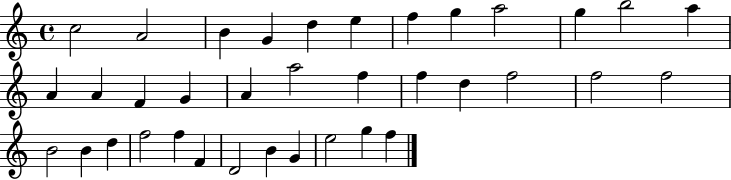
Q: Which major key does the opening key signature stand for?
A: C major